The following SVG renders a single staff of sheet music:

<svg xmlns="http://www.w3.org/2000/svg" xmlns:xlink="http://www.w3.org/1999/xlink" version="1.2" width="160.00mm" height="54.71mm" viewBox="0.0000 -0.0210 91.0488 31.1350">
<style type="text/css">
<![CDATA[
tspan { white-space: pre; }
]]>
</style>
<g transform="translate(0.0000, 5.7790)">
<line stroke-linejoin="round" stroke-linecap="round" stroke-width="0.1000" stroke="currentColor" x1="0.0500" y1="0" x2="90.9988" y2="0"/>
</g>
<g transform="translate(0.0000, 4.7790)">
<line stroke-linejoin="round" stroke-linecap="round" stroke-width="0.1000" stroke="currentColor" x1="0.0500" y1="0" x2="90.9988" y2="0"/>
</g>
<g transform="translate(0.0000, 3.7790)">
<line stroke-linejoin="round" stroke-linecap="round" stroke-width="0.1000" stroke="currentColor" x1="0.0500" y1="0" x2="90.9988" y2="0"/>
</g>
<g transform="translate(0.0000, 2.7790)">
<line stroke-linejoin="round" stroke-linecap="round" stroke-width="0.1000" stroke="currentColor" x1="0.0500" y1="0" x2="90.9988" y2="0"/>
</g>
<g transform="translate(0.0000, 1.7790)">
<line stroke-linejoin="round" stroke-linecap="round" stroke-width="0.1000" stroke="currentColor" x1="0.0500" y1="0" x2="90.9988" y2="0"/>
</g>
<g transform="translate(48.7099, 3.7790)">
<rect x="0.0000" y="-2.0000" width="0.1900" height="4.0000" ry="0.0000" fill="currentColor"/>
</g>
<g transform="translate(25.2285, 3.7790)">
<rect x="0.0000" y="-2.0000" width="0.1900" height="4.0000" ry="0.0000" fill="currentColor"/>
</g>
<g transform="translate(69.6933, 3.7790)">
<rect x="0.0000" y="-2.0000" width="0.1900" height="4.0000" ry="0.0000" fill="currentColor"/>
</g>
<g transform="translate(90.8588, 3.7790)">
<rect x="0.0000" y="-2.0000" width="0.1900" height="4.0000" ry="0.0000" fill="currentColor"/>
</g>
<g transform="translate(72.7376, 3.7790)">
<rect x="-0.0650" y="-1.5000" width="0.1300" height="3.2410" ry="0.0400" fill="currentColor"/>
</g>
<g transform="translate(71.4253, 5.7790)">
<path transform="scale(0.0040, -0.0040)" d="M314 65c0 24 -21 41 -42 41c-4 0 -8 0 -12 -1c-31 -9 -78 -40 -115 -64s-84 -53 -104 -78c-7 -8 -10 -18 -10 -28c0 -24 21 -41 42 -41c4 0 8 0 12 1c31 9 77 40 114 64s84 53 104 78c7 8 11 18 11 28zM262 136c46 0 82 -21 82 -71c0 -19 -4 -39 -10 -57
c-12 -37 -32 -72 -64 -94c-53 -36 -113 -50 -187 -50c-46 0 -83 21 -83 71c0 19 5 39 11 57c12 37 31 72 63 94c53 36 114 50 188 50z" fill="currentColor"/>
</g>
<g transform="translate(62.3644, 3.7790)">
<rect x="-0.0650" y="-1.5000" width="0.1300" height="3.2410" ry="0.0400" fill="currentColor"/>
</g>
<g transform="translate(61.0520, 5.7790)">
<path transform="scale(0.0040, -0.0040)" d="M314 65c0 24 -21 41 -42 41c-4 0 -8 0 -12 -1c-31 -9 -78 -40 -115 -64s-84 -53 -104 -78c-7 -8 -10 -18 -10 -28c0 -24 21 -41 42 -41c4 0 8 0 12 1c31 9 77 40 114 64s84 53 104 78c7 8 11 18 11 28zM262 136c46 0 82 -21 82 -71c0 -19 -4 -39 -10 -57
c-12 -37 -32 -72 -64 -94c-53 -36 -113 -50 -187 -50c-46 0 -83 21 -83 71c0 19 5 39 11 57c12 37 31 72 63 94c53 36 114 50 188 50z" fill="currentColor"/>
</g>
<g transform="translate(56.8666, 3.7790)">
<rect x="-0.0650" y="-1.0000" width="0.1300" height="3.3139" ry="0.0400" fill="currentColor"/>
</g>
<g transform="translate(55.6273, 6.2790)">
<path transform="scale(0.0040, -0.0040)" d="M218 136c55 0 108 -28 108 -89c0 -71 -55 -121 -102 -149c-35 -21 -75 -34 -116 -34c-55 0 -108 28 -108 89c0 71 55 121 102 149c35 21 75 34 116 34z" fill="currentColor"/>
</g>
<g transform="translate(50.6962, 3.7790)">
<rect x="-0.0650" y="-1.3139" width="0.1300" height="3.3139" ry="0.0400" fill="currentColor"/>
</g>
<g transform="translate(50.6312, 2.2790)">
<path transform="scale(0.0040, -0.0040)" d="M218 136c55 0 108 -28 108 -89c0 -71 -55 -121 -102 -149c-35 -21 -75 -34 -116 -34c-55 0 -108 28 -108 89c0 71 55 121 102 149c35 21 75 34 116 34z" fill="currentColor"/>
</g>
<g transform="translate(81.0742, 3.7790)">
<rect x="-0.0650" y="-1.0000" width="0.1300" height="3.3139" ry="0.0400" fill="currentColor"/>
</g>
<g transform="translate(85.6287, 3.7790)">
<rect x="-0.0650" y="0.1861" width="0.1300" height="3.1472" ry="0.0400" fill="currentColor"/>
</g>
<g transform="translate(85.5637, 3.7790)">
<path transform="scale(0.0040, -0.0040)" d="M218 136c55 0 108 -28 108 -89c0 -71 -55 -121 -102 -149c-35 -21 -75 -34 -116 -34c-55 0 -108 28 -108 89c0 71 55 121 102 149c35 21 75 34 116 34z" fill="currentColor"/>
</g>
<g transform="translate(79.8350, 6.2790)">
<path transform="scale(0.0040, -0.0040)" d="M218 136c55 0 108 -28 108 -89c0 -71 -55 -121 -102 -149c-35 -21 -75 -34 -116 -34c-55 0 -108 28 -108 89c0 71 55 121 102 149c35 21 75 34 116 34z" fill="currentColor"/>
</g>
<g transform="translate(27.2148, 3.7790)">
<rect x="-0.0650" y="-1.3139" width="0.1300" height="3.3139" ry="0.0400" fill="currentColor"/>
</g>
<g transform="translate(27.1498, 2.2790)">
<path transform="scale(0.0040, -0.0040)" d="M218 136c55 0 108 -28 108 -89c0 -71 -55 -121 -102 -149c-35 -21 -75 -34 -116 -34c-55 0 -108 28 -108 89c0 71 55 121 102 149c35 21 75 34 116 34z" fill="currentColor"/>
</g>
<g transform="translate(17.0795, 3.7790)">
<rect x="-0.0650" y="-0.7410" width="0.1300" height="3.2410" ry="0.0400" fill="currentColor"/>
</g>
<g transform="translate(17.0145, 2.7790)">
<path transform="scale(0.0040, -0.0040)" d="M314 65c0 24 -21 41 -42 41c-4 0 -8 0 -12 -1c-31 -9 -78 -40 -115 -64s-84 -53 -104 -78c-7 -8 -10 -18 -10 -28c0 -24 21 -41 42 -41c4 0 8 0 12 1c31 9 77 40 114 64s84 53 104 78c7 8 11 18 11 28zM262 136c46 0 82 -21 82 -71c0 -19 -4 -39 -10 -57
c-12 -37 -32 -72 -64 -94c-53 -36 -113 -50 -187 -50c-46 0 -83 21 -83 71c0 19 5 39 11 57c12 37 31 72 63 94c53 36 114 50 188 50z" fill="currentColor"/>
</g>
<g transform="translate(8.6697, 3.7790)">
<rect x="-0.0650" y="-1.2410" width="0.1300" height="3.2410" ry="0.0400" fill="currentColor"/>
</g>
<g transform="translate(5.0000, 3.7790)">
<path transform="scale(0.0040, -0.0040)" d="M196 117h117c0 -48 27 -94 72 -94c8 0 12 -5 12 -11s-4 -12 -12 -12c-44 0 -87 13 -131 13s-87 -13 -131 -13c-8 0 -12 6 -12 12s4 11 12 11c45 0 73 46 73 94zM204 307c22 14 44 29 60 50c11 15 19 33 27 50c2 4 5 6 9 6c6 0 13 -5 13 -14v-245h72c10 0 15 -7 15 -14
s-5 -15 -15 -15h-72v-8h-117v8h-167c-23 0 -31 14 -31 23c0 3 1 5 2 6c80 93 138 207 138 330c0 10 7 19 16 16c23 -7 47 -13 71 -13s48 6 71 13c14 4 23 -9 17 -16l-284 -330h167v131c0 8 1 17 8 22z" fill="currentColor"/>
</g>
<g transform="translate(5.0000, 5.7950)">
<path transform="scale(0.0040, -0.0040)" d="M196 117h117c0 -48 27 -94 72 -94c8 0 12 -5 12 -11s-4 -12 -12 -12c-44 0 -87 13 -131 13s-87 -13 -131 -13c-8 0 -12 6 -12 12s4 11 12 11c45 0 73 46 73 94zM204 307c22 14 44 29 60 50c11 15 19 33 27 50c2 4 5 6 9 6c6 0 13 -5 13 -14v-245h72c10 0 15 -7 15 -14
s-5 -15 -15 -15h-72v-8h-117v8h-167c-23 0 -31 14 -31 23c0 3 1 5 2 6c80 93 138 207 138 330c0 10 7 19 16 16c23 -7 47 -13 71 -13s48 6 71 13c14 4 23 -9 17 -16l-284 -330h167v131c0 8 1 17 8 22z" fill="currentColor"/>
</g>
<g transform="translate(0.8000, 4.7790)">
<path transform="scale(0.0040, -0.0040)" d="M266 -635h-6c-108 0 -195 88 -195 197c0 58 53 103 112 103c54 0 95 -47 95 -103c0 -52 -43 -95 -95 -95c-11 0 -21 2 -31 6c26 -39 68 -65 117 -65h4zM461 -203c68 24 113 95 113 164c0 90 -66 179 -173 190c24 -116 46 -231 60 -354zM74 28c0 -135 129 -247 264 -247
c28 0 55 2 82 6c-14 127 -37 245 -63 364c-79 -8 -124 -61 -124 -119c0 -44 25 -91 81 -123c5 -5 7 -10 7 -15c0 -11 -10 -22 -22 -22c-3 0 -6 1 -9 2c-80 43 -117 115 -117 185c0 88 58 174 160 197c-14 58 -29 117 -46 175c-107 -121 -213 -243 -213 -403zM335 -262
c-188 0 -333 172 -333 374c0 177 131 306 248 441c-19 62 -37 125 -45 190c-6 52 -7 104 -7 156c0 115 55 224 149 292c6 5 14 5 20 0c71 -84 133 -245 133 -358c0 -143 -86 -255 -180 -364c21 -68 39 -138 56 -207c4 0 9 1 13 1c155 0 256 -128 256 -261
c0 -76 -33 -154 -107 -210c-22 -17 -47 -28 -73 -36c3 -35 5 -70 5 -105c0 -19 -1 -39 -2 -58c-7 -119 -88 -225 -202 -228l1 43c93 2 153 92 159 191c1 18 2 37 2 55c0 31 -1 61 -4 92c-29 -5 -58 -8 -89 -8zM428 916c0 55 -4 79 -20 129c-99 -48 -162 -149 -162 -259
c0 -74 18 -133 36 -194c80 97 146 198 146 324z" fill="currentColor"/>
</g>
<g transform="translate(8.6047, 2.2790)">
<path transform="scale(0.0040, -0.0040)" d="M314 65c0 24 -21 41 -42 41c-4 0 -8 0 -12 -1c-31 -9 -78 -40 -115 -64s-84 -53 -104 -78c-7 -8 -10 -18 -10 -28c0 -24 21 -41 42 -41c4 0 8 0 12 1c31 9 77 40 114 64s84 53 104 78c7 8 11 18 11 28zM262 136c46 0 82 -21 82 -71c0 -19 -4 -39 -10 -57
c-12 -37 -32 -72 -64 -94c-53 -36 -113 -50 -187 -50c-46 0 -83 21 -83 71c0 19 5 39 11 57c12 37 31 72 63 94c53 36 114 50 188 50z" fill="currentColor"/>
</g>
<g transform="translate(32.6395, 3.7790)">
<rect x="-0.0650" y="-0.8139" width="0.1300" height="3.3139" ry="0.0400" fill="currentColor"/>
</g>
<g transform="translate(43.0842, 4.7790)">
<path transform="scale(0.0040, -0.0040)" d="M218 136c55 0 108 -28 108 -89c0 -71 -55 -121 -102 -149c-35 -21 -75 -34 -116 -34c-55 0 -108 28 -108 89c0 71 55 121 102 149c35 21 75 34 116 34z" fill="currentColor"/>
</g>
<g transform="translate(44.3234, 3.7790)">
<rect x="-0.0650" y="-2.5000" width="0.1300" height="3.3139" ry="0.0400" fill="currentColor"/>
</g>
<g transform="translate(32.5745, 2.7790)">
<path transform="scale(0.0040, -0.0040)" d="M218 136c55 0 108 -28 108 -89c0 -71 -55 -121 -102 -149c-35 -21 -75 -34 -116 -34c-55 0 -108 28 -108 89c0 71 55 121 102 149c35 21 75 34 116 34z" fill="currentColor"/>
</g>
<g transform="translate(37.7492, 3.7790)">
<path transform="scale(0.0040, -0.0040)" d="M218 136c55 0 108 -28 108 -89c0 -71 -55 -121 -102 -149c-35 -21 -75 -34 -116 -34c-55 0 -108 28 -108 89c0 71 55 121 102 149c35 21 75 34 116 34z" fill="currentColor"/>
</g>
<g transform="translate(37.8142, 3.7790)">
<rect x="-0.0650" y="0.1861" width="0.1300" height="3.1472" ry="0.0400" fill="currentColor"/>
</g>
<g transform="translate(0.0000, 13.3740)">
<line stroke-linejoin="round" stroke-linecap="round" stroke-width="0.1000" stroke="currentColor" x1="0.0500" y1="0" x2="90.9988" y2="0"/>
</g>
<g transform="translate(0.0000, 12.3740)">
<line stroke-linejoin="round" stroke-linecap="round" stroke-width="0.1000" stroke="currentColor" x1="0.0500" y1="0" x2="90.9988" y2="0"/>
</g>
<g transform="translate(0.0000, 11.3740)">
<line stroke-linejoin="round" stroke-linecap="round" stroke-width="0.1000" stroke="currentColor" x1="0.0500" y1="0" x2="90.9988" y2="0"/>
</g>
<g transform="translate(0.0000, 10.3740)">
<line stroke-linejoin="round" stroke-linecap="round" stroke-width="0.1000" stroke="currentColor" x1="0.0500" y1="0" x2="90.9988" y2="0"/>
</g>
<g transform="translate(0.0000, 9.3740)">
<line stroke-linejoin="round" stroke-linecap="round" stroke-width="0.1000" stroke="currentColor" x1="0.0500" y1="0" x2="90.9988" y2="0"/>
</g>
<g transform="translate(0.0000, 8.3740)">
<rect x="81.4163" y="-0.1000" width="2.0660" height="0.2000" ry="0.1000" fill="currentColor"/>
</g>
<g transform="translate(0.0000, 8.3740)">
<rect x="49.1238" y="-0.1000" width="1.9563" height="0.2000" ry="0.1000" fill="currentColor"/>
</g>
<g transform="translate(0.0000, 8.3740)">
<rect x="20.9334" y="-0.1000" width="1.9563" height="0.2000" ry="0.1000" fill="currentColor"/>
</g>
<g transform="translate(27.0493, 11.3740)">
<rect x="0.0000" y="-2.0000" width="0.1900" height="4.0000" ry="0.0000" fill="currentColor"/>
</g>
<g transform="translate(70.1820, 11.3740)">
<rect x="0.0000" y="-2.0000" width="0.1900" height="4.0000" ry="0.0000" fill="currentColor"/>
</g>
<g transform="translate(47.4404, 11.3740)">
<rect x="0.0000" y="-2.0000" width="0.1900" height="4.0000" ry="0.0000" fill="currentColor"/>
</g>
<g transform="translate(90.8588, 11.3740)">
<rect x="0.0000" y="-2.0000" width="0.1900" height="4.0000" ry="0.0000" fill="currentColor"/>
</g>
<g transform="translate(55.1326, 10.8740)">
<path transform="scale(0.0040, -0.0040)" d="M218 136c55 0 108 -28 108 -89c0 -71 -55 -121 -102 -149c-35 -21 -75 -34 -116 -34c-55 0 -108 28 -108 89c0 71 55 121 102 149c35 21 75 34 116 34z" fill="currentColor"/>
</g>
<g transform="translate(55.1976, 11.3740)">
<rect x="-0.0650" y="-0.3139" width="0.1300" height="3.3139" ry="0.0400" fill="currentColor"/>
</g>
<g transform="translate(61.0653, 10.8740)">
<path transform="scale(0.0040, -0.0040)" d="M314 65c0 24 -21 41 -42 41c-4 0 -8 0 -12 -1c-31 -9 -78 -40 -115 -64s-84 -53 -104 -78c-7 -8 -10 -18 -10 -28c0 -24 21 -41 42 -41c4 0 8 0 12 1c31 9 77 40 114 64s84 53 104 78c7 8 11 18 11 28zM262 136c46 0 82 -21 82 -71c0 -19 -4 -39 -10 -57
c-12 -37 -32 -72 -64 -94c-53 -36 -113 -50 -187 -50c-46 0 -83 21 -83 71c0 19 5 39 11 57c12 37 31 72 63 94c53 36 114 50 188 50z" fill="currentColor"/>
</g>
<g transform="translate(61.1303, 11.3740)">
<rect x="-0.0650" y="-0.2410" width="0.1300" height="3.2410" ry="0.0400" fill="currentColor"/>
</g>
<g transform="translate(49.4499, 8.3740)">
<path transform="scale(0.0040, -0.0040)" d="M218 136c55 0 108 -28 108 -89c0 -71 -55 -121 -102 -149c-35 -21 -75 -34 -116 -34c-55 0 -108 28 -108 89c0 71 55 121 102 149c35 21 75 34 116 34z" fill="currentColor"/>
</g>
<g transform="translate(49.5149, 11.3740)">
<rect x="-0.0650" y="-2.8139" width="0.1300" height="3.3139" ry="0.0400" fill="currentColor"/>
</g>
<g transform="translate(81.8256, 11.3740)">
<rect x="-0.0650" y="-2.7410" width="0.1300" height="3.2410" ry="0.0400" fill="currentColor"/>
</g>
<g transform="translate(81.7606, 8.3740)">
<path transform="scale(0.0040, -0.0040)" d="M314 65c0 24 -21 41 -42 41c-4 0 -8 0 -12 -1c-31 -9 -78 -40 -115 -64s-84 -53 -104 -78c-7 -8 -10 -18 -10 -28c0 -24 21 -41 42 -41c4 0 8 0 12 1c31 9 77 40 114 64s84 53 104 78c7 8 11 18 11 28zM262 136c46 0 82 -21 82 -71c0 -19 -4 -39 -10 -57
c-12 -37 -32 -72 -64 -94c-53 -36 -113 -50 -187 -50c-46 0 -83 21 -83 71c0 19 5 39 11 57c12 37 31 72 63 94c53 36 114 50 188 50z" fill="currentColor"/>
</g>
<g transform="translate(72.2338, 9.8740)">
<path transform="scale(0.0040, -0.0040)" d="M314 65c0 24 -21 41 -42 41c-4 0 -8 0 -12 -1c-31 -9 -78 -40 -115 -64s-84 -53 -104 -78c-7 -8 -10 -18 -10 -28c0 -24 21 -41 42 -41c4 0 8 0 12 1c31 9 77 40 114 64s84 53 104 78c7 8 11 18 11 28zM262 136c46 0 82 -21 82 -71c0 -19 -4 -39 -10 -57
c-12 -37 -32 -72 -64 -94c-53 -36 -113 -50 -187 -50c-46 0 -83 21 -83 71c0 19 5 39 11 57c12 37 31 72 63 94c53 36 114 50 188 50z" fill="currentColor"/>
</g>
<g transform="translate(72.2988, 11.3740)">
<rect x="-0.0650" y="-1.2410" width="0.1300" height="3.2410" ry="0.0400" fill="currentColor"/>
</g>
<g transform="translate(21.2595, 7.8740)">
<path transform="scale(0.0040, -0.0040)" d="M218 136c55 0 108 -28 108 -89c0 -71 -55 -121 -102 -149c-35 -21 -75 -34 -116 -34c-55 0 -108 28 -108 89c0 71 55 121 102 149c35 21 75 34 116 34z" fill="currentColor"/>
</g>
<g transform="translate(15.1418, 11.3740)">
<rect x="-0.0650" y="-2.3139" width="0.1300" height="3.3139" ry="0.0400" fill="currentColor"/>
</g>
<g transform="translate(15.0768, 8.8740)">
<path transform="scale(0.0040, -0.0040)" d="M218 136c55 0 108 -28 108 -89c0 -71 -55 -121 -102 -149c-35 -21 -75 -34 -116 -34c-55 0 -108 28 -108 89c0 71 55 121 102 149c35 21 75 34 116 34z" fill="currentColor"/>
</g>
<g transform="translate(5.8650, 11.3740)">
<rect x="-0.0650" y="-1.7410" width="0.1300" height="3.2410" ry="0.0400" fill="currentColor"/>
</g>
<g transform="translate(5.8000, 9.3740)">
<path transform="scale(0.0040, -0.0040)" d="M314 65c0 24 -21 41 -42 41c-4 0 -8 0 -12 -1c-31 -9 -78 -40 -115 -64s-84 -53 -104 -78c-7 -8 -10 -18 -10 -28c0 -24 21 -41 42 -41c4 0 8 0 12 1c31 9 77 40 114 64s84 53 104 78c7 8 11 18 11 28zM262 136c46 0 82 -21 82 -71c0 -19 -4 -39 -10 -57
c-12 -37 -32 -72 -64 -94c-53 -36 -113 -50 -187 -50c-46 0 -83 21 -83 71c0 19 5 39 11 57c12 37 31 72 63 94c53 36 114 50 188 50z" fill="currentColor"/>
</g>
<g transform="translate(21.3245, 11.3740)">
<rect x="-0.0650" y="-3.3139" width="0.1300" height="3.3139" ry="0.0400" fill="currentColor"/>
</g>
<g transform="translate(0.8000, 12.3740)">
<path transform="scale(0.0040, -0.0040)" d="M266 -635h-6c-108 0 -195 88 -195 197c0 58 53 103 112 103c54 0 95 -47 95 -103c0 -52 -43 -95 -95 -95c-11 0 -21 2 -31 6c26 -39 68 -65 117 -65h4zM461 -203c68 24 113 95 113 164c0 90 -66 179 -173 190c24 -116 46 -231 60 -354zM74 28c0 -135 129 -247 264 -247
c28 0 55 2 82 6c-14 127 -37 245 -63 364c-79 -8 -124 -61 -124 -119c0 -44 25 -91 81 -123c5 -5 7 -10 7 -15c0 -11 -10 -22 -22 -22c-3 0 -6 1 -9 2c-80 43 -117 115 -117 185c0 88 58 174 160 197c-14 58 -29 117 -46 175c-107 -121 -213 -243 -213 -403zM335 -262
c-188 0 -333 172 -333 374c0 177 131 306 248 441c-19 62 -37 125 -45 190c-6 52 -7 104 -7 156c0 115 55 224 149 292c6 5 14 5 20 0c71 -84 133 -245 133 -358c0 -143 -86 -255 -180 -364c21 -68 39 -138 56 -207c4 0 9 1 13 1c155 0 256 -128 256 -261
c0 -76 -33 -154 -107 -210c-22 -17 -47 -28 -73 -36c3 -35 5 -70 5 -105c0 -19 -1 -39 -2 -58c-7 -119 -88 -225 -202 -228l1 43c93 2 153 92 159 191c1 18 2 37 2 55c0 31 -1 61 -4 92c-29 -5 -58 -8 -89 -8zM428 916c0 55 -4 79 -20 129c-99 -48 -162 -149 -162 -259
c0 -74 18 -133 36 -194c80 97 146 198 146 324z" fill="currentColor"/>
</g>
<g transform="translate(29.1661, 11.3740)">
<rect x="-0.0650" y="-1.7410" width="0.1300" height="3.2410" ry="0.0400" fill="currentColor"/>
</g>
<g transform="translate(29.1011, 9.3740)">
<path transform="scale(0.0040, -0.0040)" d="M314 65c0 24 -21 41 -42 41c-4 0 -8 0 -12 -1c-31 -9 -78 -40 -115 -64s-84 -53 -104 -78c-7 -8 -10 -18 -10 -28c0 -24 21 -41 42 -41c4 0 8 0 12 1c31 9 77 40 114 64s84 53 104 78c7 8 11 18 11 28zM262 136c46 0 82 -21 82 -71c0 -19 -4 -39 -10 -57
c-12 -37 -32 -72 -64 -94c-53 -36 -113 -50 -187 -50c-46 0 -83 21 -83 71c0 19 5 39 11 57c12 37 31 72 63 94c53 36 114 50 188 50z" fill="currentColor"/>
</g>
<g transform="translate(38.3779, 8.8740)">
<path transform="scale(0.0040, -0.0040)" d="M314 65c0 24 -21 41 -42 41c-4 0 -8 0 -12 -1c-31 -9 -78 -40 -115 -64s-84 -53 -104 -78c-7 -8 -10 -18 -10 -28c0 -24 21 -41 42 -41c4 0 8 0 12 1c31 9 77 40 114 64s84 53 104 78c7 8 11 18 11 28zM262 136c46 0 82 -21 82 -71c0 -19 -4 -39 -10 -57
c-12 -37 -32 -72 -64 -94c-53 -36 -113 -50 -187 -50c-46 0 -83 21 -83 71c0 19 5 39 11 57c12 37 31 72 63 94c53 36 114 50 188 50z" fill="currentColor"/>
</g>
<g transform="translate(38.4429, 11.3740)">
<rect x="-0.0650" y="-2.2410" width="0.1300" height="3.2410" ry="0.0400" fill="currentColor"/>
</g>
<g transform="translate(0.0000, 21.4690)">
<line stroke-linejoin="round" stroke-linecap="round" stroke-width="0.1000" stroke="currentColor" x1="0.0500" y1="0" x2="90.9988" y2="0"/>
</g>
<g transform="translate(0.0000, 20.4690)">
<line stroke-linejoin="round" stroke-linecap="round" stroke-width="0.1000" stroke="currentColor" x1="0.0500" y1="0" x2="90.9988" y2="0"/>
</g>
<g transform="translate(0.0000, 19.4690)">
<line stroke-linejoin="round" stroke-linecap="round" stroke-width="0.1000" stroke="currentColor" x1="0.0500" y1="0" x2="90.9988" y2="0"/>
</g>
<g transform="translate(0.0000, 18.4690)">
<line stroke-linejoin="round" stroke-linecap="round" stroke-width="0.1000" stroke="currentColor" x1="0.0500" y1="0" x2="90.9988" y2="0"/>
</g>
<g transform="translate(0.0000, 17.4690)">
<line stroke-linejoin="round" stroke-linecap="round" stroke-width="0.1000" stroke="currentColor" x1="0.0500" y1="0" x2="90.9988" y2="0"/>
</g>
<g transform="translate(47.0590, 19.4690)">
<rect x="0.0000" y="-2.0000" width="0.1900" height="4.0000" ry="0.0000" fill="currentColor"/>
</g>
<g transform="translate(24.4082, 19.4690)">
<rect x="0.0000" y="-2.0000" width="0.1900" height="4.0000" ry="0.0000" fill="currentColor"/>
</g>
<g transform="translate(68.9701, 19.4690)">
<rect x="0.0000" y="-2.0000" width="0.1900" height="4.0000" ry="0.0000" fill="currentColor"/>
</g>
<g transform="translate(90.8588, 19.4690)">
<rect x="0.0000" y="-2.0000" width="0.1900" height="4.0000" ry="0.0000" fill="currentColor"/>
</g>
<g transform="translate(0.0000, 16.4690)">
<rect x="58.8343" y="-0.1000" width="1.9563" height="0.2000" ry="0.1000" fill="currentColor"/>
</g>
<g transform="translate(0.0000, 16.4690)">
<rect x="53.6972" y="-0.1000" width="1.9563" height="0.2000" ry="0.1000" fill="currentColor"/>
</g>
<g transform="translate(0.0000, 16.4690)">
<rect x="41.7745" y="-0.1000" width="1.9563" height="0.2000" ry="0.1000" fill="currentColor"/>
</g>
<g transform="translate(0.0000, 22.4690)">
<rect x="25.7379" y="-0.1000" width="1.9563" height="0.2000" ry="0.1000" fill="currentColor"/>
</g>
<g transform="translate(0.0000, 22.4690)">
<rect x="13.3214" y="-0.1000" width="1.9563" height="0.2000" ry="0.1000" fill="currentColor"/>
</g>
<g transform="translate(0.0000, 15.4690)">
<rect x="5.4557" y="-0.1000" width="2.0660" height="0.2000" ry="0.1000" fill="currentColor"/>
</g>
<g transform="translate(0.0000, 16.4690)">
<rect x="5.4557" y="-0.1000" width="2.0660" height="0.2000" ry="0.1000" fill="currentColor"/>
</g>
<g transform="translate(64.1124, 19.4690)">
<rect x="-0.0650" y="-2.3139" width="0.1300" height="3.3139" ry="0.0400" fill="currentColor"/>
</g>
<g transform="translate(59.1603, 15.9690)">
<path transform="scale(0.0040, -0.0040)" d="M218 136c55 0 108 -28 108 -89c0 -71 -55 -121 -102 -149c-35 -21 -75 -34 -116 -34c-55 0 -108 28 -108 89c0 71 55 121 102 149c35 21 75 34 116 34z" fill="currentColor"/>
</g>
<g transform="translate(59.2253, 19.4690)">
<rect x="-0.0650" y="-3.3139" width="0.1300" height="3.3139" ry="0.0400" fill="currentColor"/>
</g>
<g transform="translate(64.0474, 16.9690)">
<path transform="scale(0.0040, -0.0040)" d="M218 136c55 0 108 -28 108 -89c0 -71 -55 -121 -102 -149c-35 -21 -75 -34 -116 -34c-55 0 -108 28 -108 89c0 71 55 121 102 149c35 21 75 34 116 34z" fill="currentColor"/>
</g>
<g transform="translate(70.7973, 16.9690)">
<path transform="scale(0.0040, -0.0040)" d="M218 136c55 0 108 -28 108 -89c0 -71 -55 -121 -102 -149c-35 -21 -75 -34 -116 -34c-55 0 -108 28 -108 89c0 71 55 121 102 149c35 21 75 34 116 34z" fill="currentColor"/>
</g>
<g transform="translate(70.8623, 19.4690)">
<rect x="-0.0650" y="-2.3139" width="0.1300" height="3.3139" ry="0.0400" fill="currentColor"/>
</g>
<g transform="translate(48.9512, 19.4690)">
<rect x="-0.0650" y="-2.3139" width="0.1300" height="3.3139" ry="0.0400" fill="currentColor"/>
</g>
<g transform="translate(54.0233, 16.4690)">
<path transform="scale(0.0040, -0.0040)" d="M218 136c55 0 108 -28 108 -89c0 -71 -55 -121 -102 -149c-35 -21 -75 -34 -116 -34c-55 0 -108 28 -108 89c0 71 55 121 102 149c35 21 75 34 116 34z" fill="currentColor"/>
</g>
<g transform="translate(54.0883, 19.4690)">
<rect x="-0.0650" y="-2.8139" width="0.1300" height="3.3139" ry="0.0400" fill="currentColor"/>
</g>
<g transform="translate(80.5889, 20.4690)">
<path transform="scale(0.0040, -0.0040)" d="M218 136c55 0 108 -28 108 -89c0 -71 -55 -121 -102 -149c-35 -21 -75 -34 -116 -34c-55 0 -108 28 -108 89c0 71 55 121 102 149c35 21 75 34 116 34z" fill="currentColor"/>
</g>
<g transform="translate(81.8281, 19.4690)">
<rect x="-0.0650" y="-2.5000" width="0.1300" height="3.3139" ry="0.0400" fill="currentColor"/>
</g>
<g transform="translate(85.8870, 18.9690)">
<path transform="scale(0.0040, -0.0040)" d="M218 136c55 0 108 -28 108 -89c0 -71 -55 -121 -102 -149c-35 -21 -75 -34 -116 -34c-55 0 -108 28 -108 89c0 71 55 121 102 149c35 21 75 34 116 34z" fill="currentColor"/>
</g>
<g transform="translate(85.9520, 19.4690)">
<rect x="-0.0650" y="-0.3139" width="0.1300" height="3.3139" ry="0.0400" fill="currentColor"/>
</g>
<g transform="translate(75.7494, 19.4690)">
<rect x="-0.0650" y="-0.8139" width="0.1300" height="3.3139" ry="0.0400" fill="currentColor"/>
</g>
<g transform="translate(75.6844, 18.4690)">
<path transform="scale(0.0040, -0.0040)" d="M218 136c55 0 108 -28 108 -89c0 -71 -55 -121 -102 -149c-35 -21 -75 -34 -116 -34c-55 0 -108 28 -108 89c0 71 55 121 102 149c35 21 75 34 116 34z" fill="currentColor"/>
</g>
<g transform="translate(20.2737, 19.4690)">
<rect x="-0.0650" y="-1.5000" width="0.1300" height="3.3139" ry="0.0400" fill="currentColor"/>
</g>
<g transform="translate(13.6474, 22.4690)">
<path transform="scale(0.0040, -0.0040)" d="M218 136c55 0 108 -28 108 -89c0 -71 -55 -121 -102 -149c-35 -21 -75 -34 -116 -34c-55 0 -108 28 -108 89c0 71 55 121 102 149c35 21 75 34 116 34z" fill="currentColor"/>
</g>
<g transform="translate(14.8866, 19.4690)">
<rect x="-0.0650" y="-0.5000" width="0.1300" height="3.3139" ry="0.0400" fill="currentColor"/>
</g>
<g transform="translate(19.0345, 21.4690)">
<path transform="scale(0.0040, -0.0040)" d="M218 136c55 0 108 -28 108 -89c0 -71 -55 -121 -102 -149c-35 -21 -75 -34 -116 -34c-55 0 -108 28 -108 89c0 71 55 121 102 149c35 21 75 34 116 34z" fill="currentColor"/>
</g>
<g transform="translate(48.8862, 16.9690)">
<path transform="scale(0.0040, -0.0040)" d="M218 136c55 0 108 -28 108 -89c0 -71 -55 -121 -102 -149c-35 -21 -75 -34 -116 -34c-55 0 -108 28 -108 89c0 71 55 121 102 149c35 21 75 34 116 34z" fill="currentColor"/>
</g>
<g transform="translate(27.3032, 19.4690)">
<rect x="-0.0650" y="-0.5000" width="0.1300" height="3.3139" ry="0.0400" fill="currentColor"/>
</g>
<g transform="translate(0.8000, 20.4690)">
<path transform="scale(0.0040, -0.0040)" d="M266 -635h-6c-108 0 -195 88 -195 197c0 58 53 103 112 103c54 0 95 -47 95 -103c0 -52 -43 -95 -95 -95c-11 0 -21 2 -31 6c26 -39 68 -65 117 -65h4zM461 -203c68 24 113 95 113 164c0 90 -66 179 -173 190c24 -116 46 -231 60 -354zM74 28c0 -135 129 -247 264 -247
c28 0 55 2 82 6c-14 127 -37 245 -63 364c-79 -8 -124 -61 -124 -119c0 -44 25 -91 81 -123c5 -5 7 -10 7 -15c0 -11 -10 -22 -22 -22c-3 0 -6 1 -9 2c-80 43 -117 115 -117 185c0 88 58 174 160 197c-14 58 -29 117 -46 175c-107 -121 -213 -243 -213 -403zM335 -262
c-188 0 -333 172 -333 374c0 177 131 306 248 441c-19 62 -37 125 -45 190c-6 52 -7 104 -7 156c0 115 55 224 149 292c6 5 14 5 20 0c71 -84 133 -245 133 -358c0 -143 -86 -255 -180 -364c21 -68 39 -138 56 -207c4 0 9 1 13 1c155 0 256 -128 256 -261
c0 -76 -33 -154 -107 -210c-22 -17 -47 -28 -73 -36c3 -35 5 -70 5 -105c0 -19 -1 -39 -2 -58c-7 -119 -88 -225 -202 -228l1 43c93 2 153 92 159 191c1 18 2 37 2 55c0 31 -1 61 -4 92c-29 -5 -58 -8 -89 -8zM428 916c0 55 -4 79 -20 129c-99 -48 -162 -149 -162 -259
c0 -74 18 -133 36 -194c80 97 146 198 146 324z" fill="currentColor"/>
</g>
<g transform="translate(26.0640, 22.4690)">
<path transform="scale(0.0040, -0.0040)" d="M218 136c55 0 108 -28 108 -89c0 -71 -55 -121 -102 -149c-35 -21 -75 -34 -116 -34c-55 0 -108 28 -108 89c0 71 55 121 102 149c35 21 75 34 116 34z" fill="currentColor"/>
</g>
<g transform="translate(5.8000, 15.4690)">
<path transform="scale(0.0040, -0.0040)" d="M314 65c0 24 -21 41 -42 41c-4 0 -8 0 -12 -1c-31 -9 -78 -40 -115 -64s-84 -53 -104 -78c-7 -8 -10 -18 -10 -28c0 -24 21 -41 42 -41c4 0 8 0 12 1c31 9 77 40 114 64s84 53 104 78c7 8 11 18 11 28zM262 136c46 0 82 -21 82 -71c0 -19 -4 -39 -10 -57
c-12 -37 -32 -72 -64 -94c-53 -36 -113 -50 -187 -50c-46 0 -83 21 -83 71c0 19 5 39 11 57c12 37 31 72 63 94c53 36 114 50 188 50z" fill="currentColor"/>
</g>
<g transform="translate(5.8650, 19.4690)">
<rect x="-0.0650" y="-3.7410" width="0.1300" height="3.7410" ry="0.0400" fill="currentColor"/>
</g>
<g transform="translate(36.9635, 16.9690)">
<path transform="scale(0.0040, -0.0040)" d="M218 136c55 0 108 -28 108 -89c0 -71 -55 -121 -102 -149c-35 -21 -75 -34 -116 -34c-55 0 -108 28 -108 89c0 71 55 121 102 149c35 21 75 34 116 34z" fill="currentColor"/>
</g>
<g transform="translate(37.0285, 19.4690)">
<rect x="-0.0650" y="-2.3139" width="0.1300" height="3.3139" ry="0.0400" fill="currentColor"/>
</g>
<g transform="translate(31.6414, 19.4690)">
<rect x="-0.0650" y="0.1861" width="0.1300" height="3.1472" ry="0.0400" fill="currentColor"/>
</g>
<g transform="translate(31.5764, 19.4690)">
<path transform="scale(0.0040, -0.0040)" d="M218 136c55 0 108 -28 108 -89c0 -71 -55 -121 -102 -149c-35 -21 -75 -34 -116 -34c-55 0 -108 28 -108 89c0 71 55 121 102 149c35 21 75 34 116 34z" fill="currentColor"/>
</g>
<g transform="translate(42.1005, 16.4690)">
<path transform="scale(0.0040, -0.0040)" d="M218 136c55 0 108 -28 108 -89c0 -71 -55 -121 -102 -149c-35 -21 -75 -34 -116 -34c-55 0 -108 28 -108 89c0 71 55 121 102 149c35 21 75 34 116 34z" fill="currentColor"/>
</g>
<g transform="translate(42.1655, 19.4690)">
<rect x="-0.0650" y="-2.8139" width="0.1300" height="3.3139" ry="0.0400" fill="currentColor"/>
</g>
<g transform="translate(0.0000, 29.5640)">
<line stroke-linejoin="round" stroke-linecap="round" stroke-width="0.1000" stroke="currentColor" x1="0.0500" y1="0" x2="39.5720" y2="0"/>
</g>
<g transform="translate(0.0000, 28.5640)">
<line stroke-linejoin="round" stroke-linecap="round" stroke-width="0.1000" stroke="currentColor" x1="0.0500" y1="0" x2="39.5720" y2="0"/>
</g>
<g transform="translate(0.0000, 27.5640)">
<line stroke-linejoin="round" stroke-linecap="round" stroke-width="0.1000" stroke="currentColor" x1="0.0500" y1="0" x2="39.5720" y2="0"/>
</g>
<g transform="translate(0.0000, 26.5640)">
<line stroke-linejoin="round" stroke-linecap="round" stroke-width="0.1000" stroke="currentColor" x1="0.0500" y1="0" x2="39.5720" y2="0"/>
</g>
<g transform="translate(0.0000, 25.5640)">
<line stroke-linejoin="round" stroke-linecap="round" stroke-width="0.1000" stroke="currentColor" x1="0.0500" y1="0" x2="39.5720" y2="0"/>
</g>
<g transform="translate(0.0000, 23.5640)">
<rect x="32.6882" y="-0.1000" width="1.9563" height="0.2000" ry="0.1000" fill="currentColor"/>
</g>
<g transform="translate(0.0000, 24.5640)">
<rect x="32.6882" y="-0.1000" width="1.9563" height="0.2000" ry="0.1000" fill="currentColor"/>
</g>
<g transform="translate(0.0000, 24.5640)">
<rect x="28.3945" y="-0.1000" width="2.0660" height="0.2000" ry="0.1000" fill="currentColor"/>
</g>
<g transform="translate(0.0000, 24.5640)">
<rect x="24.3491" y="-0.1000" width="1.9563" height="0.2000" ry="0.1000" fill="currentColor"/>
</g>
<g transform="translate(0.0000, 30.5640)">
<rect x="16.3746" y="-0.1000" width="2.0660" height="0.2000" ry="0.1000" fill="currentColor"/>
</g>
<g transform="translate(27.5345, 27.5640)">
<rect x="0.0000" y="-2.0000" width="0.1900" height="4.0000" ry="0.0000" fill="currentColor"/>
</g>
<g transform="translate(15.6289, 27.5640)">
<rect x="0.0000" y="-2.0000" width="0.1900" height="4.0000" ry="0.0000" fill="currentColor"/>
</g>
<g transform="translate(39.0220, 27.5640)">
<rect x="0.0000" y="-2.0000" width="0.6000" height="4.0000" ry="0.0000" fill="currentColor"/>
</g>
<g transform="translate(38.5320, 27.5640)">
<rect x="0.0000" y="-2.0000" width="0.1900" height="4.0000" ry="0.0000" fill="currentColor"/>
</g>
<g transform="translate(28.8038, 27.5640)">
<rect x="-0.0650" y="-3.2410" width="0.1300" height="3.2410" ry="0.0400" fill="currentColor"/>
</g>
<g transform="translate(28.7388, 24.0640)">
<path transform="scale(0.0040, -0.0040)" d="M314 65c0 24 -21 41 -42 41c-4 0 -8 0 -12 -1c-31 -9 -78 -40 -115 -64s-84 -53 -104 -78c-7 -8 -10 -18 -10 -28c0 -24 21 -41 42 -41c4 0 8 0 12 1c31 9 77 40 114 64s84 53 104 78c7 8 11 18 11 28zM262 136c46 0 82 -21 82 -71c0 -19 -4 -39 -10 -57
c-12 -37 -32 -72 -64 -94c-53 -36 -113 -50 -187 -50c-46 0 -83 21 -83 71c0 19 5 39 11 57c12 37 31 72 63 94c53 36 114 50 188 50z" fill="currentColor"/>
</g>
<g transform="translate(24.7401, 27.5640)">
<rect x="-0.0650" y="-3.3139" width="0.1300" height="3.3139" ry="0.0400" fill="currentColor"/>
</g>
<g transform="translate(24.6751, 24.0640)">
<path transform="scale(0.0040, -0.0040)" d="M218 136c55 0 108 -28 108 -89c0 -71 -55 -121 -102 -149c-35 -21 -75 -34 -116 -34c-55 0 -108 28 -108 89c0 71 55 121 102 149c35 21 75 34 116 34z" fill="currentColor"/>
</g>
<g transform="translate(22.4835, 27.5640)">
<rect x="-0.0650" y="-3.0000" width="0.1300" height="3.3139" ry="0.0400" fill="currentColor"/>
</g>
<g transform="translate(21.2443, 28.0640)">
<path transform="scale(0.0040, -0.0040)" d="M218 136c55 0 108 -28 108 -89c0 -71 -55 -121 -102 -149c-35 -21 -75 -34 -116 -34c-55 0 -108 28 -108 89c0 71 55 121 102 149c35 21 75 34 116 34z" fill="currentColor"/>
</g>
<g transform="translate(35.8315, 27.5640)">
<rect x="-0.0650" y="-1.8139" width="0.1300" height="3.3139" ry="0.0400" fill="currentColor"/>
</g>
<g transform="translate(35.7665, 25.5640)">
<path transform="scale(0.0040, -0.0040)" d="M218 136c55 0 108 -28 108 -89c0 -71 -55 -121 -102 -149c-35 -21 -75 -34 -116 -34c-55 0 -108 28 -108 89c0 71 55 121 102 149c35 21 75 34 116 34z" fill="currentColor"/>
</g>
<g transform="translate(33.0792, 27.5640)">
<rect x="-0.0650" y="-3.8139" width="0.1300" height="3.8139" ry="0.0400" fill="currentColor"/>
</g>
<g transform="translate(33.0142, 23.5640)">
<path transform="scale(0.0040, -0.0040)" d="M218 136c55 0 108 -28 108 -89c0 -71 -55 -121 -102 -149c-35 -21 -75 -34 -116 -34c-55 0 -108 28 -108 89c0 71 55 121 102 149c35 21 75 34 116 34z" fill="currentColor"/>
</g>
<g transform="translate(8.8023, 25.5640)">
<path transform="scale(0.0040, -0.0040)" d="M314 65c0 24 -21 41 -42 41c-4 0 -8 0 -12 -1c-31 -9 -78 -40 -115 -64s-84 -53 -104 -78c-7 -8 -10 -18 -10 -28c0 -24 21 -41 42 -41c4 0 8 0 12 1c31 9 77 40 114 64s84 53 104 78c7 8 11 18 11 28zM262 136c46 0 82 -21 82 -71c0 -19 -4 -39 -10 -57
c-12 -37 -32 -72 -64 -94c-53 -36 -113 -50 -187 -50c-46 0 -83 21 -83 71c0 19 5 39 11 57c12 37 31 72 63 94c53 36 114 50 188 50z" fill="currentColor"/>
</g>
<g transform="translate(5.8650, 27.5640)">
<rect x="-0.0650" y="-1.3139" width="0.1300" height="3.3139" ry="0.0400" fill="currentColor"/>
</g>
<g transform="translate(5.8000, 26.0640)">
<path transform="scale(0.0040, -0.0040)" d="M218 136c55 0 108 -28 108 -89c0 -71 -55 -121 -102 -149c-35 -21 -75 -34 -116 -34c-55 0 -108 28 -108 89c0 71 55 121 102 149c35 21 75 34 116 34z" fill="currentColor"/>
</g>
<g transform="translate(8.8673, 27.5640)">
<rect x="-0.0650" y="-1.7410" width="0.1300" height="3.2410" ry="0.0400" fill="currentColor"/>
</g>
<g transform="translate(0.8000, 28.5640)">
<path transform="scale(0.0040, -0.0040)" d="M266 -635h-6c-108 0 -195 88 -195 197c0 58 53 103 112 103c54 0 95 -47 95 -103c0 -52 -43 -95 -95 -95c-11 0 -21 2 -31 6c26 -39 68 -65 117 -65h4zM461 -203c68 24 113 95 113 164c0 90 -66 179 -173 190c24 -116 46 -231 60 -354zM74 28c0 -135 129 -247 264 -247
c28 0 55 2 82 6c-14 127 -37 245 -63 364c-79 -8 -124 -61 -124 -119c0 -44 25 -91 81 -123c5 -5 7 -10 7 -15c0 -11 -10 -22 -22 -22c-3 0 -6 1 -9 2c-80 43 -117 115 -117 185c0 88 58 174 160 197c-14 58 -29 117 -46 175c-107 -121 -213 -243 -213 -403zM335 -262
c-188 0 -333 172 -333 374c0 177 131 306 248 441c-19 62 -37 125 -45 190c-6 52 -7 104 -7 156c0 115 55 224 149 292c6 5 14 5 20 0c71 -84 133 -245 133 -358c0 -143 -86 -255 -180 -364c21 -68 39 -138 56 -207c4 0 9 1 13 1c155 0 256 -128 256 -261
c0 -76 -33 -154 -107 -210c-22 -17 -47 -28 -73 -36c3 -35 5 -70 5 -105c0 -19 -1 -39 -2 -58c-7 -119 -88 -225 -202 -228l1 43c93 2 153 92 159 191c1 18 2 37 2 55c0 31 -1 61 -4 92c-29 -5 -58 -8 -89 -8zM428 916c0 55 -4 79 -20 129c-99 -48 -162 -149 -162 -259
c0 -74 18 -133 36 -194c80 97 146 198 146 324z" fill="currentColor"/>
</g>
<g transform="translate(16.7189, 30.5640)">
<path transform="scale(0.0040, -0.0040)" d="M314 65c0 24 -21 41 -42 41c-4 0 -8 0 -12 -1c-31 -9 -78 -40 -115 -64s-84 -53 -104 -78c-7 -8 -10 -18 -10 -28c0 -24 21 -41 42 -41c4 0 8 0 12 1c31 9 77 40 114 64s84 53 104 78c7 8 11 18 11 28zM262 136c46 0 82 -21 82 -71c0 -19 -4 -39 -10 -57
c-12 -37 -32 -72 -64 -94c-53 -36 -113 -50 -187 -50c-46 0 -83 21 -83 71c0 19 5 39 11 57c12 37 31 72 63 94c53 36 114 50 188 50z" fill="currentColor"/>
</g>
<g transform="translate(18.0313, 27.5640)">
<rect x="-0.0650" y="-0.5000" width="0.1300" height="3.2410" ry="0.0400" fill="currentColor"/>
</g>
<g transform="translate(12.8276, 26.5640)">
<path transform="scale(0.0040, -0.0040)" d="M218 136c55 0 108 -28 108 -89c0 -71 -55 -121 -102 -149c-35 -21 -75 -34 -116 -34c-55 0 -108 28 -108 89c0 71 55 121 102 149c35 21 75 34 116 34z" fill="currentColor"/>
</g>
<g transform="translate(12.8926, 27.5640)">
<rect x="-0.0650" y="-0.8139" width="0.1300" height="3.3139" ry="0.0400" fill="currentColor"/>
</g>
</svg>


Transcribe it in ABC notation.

X:1
T:
M:4/4
L:1/8
K:C
e4 d4 | e2 d2 B2 G2 | e2 D2 E4 | E4 D2 B2 |
f4 g2 b2 | f4 g4 | a2 c2 c4 | e4 a4 |
c'4 C2 E2 | C2 B2 g2 a2 | g2 a2 b2 g2 | g2 d2 G2 c2 |
e2 f4 d2 | C4 A2 b2 | b4 c'2 f2 |]